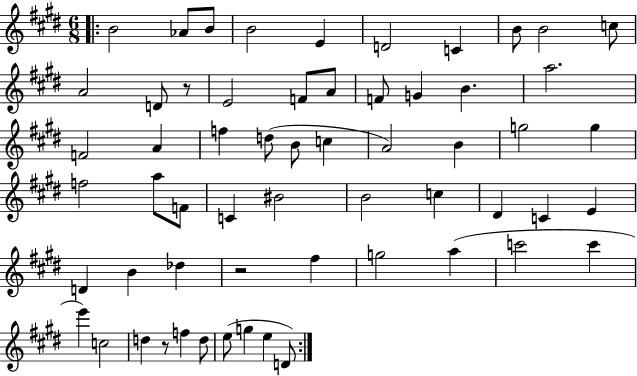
B4/h Ab4/e B4/e B4/h E4/q D4/h C4/q B4/e B4/h C5/e A4/h D4/e R/e E4/h F4/e A4/e F4/e G4/q B4/q. A5/h. F4/h A4/q F5/q D5/e B4/e C5/q A4/h B4/q G5/h G5/q F5/h A5/e F4/e C4/q B#4/h B4/h C5/q D#4/q C4/q E4/q D4/q B4/q Db5/q R/h F#5/q G5/h A5/q C6/h C6/q E6/q C5/h D5/q R/e F5/q D5/e E5/e G5/q E5/q D4/e